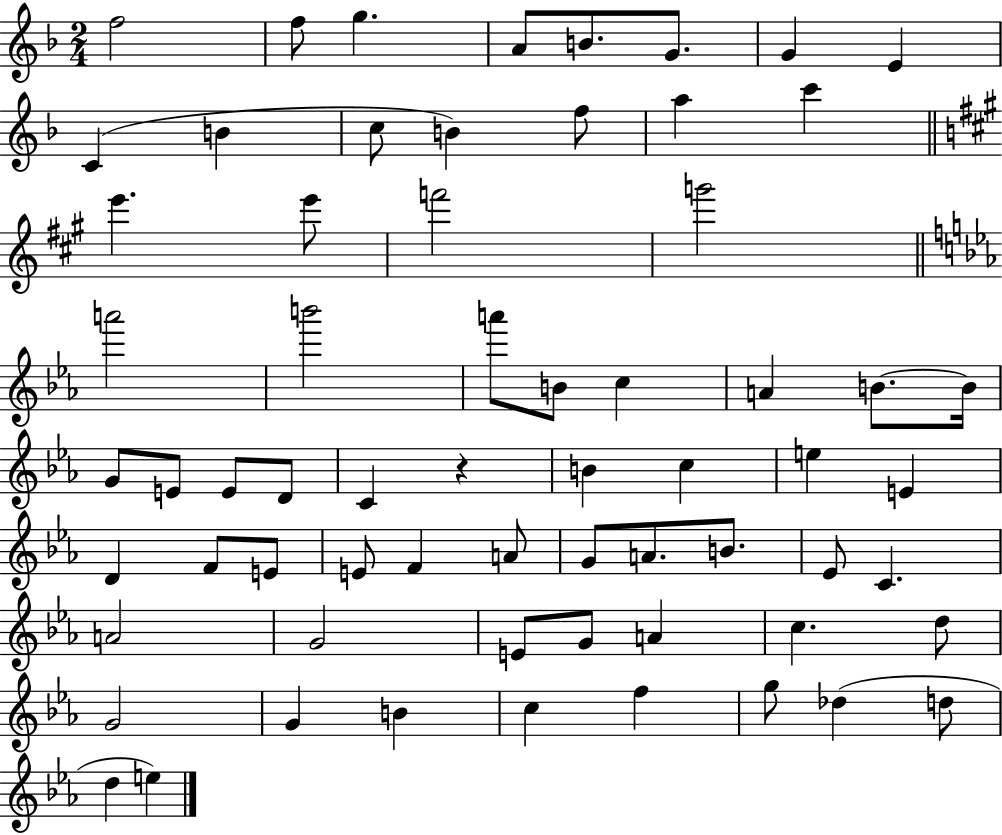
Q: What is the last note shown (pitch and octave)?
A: E5